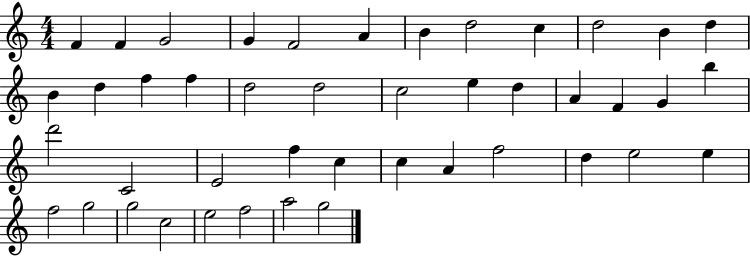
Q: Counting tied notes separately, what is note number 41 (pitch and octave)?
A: E5